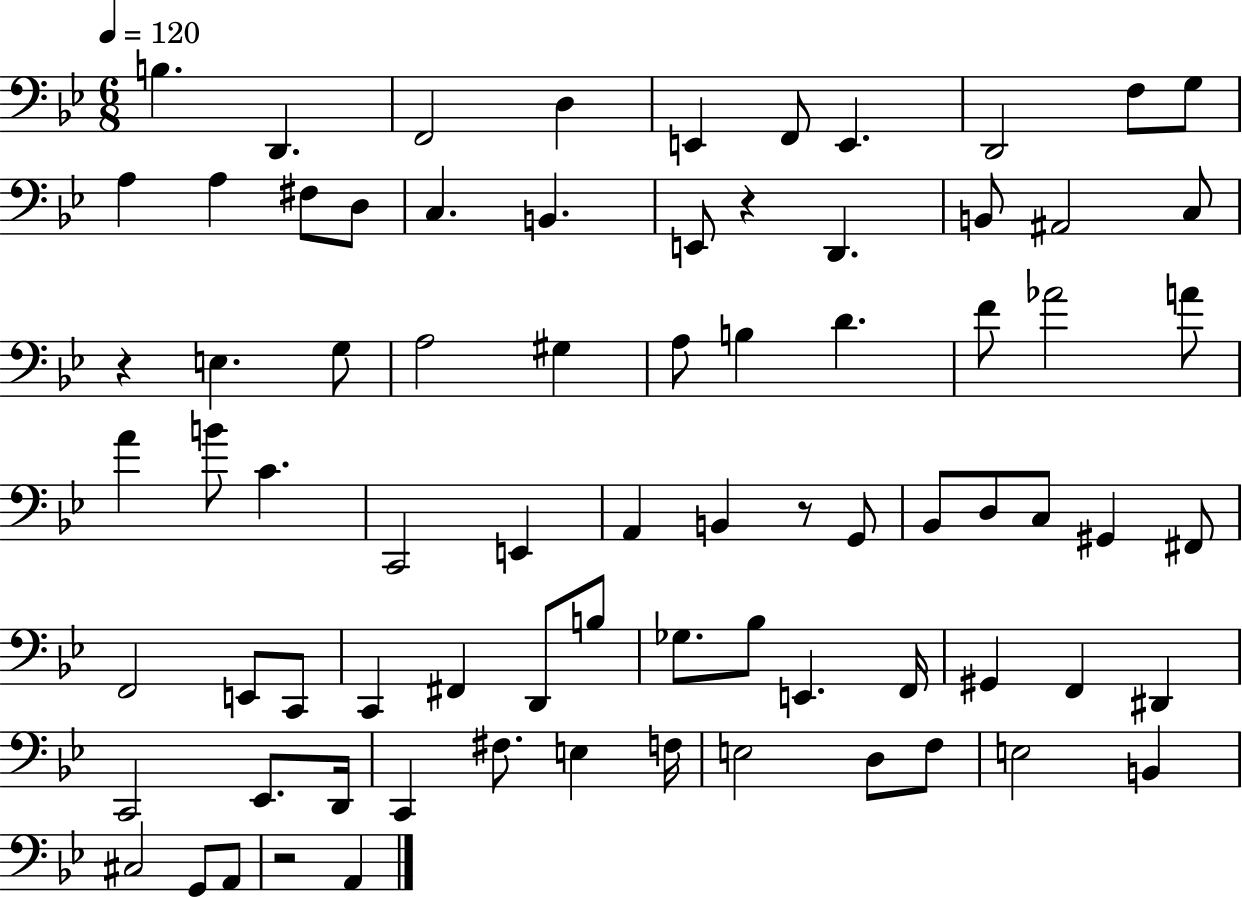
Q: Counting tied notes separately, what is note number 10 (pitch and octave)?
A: G3